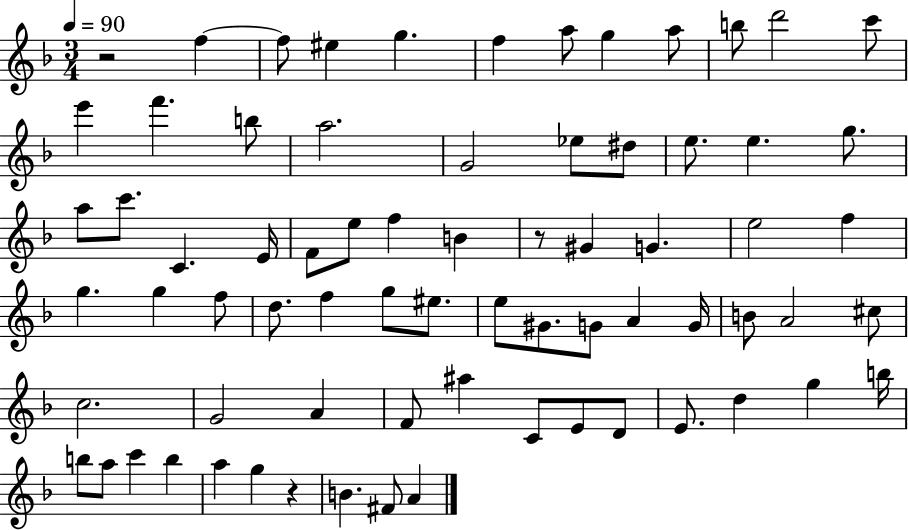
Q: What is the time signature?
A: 3/4